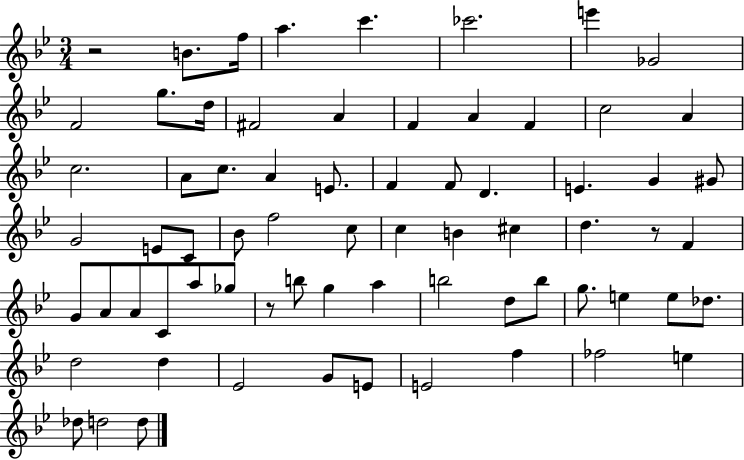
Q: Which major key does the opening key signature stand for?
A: Bb major